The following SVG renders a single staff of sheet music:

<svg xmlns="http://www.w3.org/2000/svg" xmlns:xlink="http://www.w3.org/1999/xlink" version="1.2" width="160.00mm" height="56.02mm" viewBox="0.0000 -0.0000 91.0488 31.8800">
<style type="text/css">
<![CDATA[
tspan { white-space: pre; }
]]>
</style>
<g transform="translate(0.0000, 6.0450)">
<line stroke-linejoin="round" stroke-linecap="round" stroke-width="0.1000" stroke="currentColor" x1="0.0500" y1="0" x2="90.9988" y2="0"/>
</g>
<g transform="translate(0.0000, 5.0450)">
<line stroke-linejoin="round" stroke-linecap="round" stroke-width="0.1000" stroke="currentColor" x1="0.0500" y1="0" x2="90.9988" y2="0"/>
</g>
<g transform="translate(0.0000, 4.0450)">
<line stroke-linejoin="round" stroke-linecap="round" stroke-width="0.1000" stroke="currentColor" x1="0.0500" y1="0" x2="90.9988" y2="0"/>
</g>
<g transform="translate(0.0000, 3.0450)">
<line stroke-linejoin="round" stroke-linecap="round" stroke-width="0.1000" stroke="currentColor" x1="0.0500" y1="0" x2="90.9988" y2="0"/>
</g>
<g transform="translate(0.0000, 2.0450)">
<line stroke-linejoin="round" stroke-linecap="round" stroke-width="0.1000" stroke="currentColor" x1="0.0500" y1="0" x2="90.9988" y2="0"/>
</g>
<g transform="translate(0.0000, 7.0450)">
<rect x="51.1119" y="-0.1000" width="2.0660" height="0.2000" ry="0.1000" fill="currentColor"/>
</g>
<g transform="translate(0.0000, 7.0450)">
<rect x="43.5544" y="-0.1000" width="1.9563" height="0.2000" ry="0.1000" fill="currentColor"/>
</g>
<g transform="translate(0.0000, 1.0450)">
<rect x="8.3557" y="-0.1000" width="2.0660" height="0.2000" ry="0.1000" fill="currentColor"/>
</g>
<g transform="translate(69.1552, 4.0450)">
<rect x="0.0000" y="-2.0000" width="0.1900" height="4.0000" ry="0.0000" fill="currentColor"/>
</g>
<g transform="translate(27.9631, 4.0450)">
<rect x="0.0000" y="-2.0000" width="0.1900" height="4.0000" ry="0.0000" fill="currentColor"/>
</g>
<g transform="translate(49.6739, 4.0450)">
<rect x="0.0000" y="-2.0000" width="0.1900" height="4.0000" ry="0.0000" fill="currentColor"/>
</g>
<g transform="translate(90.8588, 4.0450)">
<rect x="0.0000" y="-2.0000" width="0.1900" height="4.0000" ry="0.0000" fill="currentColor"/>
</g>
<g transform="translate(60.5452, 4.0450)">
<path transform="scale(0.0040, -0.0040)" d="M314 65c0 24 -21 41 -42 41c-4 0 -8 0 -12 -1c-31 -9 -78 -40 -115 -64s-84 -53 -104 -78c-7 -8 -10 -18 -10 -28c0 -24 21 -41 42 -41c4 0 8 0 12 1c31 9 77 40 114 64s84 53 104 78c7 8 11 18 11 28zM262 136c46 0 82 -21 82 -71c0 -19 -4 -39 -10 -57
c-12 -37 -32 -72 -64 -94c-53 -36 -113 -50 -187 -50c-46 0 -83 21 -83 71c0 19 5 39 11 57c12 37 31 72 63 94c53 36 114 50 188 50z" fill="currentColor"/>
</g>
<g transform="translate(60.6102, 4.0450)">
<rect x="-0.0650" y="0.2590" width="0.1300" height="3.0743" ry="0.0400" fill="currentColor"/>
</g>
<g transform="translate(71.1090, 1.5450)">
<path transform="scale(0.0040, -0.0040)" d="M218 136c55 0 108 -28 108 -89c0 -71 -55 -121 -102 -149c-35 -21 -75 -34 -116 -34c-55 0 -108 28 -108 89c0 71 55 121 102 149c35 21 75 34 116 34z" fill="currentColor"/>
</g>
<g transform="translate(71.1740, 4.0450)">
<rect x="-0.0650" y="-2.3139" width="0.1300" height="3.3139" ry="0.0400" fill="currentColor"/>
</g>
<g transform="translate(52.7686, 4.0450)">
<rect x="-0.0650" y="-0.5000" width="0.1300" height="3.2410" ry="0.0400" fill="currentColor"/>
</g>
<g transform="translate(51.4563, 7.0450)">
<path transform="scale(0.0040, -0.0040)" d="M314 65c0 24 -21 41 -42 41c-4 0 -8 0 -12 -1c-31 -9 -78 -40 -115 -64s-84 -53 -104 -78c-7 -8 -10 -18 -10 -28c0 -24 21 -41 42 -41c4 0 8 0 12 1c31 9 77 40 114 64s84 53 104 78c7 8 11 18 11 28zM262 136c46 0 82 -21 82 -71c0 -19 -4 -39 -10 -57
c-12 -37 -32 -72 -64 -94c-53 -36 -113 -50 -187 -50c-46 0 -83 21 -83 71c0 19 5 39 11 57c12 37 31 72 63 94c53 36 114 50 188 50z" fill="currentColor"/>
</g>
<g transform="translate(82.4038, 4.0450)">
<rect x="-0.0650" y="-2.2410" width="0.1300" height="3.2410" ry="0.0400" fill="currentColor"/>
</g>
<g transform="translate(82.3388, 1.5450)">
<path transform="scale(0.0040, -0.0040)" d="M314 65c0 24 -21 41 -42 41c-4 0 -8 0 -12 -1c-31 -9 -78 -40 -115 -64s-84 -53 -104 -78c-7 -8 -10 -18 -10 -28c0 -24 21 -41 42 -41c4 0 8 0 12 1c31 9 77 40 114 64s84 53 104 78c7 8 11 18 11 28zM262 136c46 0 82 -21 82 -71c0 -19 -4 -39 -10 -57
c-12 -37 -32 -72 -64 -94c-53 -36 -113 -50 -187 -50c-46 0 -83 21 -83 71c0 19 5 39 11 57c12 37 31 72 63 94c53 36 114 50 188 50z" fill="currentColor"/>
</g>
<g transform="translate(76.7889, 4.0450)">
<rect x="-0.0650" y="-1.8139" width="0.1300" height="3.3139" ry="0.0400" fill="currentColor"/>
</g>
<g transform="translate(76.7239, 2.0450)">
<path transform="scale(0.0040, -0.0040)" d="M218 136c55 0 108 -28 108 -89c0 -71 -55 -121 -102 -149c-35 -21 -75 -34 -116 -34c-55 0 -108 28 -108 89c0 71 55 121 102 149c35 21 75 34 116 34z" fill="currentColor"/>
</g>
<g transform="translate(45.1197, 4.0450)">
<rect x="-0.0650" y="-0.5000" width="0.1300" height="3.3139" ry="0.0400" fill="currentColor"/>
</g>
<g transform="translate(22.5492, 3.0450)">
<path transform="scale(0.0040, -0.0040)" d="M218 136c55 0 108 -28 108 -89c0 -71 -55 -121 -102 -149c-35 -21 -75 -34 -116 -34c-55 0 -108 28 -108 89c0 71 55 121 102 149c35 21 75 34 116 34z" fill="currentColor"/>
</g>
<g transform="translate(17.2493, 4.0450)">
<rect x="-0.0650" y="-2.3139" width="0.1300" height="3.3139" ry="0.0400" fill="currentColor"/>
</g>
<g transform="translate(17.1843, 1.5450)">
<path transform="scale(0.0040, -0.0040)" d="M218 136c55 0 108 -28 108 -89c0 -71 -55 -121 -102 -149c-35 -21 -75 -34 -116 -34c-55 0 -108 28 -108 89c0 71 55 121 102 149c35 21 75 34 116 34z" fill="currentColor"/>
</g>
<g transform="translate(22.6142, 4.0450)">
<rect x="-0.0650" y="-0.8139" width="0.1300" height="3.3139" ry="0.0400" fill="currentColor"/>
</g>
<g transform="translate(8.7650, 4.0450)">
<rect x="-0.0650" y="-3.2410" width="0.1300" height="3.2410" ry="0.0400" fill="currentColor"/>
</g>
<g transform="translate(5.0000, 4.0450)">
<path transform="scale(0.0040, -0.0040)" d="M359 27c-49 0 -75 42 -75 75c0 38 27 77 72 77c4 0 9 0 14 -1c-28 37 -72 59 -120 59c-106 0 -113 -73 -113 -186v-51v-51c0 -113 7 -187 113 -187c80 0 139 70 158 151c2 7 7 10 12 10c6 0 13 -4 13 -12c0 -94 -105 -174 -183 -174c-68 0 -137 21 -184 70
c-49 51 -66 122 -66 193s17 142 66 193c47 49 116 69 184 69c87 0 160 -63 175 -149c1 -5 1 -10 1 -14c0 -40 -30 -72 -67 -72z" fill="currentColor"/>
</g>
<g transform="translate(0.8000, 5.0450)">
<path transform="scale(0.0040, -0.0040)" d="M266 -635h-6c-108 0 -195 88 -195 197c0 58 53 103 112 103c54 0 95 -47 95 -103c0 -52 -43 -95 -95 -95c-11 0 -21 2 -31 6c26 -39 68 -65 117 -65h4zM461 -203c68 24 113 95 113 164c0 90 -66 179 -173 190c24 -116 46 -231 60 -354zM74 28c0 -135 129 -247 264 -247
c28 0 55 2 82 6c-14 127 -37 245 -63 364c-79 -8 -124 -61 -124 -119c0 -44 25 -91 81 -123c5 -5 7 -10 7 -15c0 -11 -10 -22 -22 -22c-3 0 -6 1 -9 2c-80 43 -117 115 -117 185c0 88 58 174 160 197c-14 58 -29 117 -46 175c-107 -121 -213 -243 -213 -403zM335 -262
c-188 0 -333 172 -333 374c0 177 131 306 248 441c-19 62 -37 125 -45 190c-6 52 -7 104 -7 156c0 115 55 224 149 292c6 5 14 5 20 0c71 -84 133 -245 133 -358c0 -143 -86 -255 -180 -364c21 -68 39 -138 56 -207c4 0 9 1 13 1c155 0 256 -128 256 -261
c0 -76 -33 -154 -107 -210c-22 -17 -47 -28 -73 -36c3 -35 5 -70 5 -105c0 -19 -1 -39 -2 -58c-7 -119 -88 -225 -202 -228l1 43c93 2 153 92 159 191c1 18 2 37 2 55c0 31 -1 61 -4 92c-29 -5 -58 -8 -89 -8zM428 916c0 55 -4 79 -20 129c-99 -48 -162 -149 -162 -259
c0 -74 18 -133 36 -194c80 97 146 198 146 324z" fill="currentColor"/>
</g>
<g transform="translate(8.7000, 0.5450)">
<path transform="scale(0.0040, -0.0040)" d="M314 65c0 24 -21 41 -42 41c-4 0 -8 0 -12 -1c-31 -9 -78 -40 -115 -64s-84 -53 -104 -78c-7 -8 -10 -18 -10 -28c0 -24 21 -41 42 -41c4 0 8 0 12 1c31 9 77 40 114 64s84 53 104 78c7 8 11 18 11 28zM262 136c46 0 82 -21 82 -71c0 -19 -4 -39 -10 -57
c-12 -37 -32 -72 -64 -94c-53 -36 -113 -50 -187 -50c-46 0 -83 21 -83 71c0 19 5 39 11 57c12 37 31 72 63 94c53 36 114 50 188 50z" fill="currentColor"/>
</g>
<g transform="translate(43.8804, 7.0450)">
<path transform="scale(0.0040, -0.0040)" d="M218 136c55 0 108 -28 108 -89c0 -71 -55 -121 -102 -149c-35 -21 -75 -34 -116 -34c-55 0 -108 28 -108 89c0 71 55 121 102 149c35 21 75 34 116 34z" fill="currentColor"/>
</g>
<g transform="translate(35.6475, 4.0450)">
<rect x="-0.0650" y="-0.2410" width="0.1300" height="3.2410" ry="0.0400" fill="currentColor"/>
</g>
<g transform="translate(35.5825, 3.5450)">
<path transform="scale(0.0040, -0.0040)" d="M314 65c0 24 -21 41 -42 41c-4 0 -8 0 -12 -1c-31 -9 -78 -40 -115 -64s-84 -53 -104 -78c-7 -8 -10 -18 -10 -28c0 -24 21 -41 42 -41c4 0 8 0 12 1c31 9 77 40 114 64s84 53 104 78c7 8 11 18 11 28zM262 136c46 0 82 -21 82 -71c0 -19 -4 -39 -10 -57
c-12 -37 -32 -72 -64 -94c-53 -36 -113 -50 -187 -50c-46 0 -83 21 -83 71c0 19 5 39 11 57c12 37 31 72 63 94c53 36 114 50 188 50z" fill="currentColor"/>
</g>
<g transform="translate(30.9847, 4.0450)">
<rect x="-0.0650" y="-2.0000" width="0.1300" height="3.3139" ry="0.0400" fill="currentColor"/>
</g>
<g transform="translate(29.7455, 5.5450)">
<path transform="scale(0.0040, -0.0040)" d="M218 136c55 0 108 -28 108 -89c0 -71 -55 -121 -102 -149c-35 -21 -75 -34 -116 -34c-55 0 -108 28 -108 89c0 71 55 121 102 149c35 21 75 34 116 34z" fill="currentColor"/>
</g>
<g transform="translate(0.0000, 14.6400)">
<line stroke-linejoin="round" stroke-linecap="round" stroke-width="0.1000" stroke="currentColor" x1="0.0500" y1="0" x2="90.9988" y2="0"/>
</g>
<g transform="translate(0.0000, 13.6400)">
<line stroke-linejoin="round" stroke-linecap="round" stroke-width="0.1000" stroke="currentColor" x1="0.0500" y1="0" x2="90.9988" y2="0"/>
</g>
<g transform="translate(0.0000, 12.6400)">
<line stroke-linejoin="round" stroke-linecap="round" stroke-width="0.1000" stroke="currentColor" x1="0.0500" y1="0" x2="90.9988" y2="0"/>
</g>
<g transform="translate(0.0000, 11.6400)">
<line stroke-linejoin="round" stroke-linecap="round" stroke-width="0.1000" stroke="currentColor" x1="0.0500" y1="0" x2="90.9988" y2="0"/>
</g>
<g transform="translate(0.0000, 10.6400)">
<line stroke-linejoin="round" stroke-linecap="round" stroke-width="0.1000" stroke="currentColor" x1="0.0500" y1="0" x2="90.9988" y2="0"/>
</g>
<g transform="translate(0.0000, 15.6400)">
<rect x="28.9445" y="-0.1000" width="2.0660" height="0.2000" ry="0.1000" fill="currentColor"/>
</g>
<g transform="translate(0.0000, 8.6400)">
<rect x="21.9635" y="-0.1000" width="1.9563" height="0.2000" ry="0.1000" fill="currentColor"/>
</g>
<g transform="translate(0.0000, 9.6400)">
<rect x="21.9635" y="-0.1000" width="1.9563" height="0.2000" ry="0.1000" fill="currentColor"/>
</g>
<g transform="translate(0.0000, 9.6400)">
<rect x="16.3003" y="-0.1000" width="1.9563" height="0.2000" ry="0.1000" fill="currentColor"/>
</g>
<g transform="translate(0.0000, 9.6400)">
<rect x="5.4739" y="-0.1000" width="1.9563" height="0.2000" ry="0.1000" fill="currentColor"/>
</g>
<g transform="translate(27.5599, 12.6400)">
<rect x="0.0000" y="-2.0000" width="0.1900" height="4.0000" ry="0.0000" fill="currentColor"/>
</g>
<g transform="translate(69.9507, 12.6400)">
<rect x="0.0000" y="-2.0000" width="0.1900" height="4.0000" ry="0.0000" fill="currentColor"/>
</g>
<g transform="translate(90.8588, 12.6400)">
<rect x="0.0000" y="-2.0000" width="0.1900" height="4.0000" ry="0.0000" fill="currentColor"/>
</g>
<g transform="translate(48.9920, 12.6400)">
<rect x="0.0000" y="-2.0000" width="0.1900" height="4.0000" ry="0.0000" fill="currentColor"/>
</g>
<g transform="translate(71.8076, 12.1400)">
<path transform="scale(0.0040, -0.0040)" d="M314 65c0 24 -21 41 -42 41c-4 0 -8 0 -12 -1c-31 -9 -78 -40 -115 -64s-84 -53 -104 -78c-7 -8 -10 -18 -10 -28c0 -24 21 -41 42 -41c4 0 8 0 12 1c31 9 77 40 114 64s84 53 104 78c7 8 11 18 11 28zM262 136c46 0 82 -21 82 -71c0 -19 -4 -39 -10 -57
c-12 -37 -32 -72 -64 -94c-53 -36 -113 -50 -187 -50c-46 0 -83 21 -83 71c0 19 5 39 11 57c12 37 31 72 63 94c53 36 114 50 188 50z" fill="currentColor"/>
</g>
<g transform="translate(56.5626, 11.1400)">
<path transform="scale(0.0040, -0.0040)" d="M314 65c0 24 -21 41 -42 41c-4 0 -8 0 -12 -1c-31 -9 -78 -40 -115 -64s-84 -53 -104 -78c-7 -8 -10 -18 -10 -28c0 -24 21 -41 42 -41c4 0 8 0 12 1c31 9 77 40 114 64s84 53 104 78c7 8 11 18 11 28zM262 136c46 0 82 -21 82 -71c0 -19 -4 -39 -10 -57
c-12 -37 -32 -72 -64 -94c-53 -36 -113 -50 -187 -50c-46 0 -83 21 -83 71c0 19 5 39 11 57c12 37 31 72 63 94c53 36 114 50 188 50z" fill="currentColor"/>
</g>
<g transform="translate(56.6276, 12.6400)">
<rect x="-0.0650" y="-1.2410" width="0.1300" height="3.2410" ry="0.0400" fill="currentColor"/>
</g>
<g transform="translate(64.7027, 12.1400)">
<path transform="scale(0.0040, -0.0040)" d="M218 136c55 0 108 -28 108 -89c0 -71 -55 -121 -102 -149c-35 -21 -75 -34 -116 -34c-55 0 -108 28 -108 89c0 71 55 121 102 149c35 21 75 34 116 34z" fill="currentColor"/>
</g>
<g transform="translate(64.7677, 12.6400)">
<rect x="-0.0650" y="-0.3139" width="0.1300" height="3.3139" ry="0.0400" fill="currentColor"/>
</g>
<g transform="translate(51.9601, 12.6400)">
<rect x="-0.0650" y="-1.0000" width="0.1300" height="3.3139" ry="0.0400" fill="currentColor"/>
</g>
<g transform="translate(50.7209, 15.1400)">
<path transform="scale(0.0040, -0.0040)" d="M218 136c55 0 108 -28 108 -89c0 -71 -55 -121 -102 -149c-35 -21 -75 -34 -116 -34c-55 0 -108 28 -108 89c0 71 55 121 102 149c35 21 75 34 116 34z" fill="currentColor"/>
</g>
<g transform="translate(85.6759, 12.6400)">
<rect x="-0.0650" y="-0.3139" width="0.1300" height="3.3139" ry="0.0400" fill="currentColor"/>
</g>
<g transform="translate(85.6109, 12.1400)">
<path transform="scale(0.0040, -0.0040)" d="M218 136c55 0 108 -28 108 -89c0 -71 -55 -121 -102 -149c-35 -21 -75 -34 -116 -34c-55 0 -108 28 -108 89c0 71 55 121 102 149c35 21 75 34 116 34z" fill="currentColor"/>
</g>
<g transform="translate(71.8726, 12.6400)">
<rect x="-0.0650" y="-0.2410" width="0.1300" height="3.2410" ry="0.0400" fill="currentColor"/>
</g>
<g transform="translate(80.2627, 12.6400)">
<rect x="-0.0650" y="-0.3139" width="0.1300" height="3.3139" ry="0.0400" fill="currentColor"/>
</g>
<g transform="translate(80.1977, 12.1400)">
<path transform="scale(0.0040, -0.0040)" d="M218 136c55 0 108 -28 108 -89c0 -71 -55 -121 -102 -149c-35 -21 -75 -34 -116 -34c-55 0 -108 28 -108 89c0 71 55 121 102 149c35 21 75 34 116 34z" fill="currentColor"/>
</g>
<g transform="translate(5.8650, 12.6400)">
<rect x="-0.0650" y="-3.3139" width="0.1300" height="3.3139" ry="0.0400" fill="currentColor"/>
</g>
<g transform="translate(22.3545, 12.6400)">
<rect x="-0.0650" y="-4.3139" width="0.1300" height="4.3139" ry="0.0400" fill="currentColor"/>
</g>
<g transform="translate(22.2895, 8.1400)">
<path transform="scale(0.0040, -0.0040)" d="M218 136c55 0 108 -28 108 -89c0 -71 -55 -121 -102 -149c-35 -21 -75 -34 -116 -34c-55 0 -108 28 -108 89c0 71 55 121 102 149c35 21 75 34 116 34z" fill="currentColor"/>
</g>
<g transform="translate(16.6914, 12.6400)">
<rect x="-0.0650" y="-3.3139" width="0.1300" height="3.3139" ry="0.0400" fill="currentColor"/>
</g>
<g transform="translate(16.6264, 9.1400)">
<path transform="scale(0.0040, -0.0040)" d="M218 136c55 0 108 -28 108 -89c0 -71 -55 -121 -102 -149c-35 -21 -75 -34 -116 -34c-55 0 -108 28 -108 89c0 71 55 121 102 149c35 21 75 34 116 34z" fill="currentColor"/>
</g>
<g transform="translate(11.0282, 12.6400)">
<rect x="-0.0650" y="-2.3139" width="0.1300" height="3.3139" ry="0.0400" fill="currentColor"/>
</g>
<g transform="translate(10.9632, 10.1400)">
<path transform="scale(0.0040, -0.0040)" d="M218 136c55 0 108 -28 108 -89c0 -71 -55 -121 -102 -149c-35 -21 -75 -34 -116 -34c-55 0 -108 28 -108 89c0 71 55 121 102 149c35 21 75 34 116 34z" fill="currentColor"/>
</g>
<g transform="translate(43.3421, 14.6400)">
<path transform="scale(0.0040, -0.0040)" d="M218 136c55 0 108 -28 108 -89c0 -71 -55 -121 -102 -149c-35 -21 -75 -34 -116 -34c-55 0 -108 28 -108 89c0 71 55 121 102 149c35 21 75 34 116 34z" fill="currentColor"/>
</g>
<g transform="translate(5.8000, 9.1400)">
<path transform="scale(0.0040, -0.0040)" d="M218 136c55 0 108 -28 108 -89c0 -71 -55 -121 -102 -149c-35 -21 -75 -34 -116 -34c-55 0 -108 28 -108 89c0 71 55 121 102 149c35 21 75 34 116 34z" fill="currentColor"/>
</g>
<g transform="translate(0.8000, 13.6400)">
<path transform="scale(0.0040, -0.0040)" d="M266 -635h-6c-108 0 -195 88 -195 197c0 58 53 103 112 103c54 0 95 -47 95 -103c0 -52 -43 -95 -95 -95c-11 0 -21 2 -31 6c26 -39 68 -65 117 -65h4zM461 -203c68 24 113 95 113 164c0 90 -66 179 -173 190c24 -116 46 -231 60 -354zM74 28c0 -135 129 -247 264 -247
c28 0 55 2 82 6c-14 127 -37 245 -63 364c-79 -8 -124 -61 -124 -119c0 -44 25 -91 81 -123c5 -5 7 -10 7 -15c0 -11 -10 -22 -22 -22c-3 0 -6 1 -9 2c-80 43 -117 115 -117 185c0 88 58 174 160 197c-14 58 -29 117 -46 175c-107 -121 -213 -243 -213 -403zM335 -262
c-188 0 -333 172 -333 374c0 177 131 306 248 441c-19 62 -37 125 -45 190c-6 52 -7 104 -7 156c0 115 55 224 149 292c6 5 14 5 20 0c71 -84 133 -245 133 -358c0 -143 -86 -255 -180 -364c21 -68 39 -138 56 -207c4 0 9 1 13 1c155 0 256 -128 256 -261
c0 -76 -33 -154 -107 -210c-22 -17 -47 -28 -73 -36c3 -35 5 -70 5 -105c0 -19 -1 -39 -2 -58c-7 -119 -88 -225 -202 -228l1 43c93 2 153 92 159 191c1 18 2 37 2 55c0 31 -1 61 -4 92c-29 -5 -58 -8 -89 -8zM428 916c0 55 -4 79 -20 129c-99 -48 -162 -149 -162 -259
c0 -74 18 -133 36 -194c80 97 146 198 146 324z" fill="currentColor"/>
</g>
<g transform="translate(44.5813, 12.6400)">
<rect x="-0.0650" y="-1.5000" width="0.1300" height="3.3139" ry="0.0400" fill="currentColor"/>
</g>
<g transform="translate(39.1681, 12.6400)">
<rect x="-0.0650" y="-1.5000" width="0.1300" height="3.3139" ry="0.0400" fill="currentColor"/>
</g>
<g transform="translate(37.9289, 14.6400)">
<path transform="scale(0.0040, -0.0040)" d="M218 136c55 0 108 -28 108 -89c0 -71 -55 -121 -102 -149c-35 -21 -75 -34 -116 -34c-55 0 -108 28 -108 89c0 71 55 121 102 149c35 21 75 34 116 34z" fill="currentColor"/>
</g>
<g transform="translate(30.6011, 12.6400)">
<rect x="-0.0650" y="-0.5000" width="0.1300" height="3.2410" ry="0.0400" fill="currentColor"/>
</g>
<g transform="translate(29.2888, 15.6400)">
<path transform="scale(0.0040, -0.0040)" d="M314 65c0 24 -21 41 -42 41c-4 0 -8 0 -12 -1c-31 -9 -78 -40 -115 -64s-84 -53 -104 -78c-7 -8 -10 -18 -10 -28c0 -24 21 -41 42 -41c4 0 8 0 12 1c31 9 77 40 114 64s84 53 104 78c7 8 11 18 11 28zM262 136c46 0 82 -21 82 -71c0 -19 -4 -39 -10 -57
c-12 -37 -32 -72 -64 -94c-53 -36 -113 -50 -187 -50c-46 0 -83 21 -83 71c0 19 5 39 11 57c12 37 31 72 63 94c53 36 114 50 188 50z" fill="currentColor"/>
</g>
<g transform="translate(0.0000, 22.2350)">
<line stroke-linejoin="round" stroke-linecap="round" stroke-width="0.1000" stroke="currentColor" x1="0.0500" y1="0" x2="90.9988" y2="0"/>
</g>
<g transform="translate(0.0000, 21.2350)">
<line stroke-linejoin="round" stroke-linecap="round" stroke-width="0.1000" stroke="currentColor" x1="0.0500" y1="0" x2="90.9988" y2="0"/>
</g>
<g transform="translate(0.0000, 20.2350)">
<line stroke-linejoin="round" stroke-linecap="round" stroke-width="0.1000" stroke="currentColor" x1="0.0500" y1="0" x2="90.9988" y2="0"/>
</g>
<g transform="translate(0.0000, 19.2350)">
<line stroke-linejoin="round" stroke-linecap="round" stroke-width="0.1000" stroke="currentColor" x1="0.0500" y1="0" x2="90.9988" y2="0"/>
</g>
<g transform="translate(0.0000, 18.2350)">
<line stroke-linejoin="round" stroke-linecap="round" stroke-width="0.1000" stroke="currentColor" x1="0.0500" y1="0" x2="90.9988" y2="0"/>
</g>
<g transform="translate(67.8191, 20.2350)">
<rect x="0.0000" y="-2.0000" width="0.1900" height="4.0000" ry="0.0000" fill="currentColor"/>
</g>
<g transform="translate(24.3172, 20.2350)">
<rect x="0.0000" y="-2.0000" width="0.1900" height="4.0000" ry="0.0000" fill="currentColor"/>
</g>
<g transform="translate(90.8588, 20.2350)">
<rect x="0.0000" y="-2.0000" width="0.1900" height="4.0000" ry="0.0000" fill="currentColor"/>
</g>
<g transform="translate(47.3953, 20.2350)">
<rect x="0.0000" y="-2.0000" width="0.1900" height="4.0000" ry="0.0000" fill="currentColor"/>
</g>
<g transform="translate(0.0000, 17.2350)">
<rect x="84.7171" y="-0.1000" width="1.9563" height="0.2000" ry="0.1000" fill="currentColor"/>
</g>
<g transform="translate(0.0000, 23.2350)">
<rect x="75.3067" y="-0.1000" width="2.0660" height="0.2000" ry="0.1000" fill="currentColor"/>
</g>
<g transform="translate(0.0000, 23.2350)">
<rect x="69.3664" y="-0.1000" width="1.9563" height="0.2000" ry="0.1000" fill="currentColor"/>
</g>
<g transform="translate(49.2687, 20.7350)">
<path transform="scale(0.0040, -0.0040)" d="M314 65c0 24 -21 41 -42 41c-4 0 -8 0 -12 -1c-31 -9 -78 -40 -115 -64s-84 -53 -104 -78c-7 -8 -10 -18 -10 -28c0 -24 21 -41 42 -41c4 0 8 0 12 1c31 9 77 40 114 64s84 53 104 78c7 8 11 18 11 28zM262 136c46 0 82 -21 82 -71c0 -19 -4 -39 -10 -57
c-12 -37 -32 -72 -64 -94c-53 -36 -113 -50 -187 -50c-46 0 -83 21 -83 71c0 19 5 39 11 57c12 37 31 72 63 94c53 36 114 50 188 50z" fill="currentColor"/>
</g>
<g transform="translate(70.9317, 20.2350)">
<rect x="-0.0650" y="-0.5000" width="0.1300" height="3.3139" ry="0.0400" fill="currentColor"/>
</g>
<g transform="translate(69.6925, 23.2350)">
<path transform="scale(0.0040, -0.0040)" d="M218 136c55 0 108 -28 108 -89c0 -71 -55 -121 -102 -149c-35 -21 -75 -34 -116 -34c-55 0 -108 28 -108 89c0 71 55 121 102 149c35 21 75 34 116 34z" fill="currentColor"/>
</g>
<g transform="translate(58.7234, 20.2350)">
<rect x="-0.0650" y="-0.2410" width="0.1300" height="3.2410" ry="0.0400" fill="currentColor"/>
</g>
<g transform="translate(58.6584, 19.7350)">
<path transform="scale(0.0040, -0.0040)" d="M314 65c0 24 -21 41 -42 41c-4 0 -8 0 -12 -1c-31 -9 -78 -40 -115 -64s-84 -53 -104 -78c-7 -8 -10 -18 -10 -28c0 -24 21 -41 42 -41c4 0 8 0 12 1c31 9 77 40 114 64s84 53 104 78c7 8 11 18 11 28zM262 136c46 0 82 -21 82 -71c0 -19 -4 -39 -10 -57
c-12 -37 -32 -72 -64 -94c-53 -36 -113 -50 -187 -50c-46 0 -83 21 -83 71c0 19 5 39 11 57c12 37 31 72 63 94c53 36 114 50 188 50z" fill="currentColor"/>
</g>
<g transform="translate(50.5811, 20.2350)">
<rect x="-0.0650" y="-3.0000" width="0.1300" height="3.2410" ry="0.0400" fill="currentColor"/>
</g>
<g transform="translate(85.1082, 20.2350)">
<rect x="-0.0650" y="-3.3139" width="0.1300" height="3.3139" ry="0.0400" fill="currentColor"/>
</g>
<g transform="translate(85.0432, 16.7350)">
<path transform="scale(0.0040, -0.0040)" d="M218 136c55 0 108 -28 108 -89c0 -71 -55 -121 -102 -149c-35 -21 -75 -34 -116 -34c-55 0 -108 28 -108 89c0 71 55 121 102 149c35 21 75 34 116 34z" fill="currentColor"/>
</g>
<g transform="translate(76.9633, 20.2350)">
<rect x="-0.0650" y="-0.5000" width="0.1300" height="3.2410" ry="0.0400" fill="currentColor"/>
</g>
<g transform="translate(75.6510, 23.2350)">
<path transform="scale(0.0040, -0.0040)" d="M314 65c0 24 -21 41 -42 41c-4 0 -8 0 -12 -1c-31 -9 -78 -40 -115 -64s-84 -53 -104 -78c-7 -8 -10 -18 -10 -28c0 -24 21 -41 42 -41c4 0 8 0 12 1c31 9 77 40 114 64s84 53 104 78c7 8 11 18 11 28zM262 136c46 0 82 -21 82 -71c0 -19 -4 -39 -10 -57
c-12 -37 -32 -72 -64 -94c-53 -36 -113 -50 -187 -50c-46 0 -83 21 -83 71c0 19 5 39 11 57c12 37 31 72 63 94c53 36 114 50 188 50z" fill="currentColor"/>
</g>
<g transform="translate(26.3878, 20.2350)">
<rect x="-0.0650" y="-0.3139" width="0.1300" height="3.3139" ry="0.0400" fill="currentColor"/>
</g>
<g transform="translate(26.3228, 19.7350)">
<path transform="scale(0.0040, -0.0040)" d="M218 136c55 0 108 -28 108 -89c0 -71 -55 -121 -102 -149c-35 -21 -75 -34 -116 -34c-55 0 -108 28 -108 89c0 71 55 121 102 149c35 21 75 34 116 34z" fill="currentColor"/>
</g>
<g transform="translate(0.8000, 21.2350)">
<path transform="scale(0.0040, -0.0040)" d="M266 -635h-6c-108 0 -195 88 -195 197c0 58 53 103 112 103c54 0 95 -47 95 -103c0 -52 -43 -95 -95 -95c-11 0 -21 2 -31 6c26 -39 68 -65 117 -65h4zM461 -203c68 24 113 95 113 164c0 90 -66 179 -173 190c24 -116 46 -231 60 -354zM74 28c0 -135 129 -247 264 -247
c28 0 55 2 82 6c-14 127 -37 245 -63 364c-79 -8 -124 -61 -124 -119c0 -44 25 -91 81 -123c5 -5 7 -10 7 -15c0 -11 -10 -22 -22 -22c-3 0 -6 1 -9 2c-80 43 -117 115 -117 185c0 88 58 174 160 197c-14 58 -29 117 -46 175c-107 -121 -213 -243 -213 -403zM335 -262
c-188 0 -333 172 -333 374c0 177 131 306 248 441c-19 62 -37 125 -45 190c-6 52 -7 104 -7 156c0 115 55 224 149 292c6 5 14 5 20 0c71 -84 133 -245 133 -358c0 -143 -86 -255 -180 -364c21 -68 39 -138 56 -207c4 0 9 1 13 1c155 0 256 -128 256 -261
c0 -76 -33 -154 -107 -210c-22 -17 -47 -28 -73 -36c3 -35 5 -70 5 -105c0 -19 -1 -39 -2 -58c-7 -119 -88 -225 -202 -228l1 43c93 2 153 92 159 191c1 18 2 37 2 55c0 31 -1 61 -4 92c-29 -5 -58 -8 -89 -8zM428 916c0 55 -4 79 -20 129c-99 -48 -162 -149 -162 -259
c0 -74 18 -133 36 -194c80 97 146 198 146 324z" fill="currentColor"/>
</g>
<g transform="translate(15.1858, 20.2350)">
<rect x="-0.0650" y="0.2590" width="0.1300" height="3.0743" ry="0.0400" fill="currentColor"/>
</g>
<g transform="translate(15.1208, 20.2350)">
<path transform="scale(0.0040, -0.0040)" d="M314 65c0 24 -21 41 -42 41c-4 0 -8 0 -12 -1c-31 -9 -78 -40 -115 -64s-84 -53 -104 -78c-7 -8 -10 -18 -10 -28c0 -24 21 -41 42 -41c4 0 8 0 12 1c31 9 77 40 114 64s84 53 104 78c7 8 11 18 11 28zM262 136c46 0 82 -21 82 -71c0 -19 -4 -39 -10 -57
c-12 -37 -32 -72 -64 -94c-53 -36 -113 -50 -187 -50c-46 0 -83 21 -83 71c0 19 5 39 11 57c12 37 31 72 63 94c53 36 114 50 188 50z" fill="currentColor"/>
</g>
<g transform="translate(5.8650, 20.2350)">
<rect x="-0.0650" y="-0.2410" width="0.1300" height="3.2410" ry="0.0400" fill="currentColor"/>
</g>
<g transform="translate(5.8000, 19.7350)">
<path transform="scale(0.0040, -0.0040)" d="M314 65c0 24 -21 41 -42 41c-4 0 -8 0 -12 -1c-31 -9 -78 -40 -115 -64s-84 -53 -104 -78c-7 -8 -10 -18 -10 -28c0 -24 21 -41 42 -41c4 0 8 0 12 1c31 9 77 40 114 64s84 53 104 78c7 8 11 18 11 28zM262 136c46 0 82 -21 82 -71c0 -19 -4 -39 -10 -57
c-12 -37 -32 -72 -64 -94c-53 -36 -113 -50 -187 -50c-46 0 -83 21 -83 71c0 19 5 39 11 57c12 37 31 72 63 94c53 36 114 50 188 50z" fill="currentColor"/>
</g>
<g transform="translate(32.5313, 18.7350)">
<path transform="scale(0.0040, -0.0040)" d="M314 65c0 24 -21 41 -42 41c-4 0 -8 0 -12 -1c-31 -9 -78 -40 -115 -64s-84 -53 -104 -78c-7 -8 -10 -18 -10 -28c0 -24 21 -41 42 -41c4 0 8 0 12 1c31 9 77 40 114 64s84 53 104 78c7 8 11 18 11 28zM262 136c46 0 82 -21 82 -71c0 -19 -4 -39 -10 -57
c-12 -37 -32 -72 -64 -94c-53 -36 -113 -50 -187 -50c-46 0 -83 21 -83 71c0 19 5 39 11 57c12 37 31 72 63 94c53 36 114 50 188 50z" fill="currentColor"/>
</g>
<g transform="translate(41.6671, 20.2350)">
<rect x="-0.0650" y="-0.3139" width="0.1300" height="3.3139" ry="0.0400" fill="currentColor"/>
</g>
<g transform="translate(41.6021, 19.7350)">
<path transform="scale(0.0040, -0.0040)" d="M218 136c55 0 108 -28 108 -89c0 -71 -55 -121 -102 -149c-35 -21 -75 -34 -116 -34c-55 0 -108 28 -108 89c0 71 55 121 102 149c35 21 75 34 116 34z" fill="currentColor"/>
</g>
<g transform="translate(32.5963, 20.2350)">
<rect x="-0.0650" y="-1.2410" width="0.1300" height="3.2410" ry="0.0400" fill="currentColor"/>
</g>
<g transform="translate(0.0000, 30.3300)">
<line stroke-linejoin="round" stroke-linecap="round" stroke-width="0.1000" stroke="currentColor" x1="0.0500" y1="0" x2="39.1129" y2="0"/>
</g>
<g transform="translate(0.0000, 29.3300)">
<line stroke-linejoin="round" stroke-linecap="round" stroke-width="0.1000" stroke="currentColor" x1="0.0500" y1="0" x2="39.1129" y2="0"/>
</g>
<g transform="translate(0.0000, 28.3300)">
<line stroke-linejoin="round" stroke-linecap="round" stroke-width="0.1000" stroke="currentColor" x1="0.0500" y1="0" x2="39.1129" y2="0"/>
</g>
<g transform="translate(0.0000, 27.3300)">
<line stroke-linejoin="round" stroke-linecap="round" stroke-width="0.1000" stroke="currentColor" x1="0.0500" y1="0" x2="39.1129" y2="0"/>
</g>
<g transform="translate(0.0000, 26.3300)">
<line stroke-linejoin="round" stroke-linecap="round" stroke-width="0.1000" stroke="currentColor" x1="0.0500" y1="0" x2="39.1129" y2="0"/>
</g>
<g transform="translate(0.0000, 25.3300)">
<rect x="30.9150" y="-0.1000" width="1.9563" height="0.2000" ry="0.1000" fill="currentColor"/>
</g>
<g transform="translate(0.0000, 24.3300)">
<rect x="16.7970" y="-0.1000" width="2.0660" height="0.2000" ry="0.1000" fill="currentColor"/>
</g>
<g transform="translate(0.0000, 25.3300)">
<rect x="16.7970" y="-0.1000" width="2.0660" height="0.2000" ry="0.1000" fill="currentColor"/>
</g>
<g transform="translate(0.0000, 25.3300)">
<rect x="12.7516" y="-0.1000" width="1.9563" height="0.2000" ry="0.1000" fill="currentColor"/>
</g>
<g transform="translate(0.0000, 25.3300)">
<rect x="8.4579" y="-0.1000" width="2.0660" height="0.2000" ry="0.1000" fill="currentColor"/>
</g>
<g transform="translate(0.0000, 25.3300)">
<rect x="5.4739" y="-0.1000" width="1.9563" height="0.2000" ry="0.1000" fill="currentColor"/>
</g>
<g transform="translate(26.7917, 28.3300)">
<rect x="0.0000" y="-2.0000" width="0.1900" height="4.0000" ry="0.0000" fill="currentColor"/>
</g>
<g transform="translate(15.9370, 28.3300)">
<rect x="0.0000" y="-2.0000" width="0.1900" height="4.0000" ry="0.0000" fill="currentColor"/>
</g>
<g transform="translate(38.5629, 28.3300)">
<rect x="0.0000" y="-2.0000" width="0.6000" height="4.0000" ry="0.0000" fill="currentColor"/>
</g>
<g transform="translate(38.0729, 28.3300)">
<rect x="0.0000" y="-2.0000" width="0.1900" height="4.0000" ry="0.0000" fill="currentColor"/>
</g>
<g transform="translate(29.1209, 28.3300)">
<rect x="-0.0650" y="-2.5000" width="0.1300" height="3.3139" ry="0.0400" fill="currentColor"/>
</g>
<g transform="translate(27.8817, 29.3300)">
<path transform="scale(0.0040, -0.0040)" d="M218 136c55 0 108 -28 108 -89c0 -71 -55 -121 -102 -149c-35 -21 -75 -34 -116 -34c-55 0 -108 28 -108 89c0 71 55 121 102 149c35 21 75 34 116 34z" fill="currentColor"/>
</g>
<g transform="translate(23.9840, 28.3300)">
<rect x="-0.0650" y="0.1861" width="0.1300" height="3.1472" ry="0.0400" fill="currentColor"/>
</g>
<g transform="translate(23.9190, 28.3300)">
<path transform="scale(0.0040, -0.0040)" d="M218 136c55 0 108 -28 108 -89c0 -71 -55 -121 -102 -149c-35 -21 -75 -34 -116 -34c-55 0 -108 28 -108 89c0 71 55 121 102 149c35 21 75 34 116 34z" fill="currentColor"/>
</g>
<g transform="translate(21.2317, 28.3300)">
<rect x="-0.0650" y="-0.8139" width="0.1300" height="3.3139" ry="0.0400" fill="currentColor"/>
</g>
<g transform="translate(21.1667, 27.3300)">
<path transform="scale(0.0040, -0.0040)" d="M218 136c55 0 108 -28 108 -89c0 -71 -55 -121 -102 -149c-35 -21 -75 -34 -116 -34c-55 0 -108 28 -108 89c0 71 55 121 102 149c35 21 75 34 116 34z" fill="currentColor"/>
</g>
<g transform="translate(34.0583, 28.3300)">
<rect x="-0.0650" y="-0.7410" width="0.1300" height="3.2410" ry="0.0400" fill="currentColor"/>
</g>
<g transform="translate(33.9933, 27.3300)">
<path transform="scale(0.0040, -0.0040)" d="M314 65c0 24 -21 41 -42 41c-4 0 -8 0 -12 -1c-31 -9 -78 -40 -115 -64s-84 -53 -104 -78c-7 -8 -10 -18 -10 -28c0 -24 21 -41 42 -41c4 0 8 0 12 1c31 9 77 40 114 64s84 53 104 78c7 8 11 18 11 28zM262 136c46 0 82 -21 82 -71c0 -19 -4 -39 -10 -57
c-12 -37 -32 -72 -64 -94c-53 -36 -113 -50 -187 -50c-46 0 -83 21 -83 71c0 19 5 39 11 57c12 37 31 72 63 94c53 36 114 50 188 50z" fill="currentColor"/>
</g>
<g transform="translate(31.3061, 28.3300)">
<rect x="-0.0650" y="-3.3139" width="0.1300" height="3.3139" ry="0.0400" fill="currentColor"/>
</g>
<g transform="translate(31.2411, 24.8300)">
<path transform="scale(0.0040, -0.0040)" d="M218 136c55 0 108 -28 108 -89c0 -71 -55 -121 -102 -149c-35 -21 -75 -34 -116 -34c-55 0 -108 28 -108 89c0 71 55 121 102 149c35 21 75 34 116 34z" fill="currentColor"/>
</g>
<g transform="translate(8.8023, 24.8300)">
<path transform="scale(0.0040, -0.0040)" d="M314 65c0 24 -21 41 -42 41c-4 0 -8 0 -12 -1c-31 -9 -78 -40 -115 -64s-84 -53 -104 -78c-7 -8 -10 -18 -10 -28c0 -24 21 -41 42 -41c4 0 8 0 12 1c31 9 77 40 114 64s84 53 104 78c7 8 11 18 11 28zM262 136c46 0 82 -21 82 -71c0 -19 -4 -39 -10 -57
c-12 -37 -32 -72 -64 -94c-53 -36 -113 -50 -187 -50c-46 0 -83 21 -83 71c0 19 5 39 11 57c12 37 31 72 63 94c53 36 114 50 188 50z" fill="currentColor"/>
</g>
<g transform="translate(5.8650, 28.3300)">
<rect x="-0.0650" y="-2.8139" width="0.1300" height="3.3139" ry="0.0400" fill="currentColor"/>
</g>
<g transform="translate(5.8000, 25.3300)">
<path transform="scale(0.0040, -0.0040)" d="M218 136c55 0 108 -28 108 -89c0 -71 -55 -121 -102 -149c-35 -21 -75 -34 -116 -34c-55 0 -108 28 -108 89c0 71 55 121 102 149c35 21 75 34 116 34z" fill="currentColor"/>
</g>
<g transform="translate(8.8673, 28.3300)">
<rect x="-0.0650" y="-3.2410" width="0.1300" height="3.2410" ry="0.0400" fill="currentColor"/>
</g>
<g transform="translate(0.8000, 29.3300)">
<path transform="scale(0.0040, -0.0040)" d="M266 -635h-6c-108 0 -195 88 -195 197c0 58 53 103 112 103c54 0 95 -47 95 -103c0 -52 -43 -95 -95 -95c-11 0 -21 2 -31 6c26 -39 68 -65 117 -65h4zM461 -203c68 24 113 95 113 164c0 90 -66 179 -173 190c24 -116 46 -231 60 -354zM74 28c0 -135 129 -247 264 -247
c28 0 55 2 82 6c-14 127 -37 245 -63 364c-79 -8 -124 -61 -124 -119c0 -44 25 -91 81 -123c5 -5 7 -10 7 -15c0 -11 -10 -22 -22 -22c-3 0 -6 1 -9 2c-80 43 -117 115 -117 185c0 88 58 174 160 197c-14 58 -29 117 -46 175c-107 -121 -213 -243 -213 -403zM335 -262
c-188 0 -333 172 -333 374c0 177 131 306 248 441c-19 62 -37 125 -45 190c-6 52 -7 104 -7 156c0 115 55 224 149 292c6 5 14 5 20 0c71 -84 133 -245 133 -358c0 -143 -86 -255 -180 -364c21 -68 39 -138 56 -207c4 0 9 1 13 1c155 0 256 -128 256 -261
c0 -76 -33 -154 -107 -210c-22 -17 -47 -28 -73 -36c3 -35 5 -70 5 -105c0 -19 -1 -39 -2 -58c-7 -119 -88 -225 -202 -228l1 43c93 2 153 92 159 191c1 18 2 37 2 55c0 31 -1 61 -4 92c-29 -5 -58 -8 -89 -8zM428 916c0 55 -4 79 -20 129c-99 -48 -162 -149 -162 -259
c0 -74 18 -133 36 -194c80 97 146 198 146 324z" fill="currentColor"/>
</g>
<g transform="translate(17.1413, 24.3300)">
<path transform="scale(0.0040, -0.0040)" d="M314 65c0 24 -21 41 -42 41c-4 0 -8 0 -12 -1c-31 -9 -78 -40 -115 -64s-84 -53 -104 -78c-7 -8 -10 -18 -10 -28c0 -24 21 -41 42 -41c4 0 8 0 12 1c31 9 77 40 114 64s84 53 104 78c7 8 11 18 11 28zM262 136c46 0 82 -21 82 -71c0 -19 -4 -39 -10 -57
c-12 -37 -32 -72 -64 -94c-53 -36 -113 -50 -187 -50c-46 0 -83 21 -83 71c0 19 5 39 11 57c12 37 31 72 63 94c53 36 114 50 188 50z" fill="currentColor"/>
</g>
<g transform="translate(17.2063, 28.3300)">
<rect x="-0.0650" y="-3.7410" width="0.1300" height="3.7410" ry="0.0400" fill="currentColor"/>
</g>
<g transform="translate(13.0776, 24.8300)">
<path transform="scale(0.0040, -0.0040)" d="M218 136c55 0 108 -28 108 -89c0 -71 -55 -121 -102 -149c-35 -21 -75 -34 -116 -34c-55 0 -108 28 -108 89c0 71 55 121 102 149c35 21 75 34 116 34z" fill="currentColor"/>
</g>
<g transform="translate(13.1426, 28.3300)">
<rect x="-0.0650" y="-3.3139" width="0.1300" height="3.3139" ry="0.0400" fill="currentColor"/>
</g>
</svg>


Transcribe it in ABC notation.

X:1
T:
M:C
L:1/8
K:C
b4 g2 d2 | F2 c4 C2 | C4 B4 | g2 f2 g4 |
b2 g2 b2 d'2 | C4 E2 E2 | D2 e4 c2 | c4 c2 c2 |
c4 B4 | c2 e4 c2 | A4 c4 | C2 C4 b2 |
a2 b4 b2 | c'4 d2 B2 | G2 b2 d4 |]